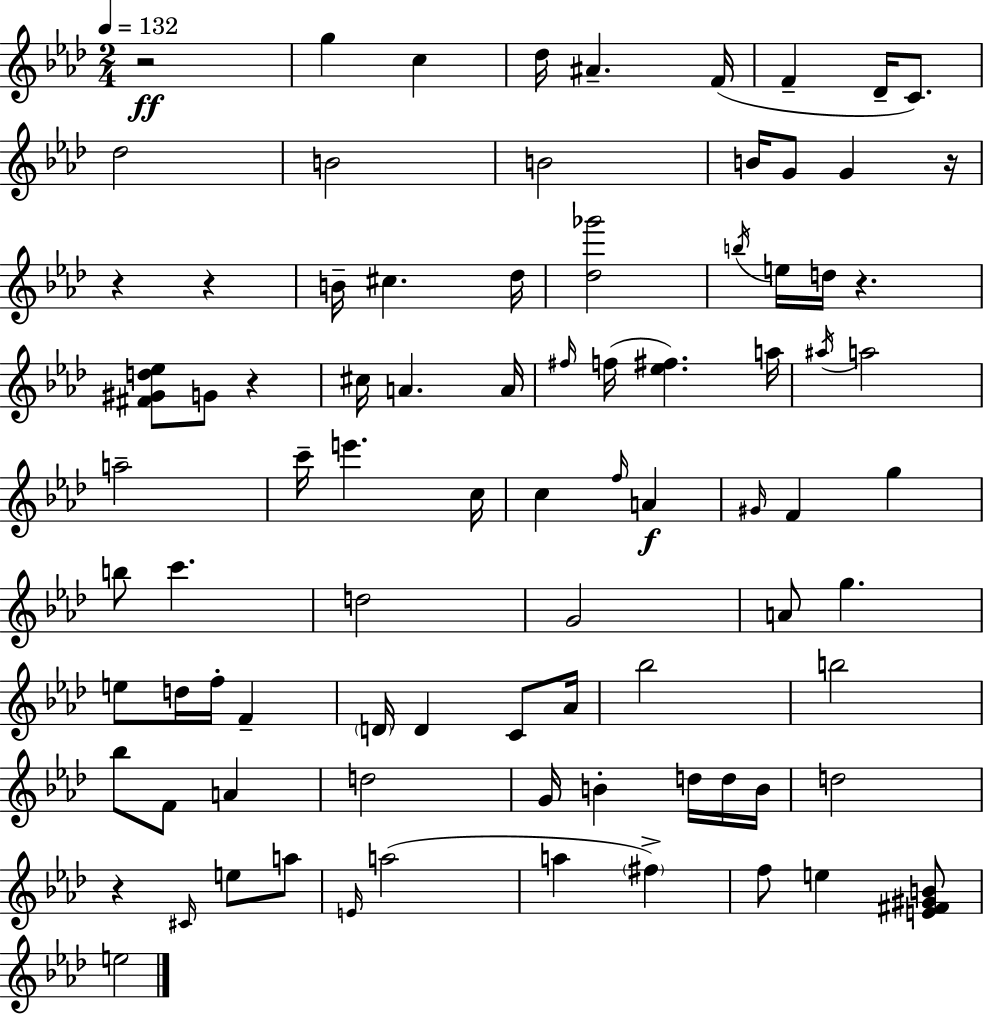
{
  \clef treble
  \numericTimeSignature
  \time 2/4
  \key f \minor
  \tempo 4 = 132
  r2\ff | g''4 c''4 | des''16 ais'4.-- f'16( | f'4-- des'16-- c'8.) | \break des''2 | b'2 | b'2 | b'16 g'8 g'4 r16 | \break r4 r4 | b'16-- cis''4. des''16 | <des'' ges'''>2 | \acciaccatura { b''16 } e''16 d''16 r4. | \break <fis' gis' d'' ees''>8 g'8 r4 | cis''16 a'4. a'16 | \grace { fis''16 }( f''16 <ees'' fis''>4.) a''16 | \acciaccatura { ais''16 } a''2 | \break a''2-- | c'''16-- e'''4. c''16 | c''4 \grace { f''16 }\f a'4 | \grace { gis'16 } f'4 g''4 | \break b''8 c'''4. | d''2 | g'2 | a'8 g''4. | \break e''8 d''16 f''16-. f'4-- | \parenthesize d'16 d'4 c'8 aes'16 | bes''2 | b''2 | \break bes''8 f'8 a'4 | d''2 | g'16 b'4-. d''16 d''16 b'16 | d''2 | \break r4 \grace { cis'16 } e''8 a''8 | \grace { e'16 }( a''2 | a''4 \parenthesize fis''4->) | f''8 e''4 <e' fis' gis' b'>8 | \break e''2 | \bar "|."
}